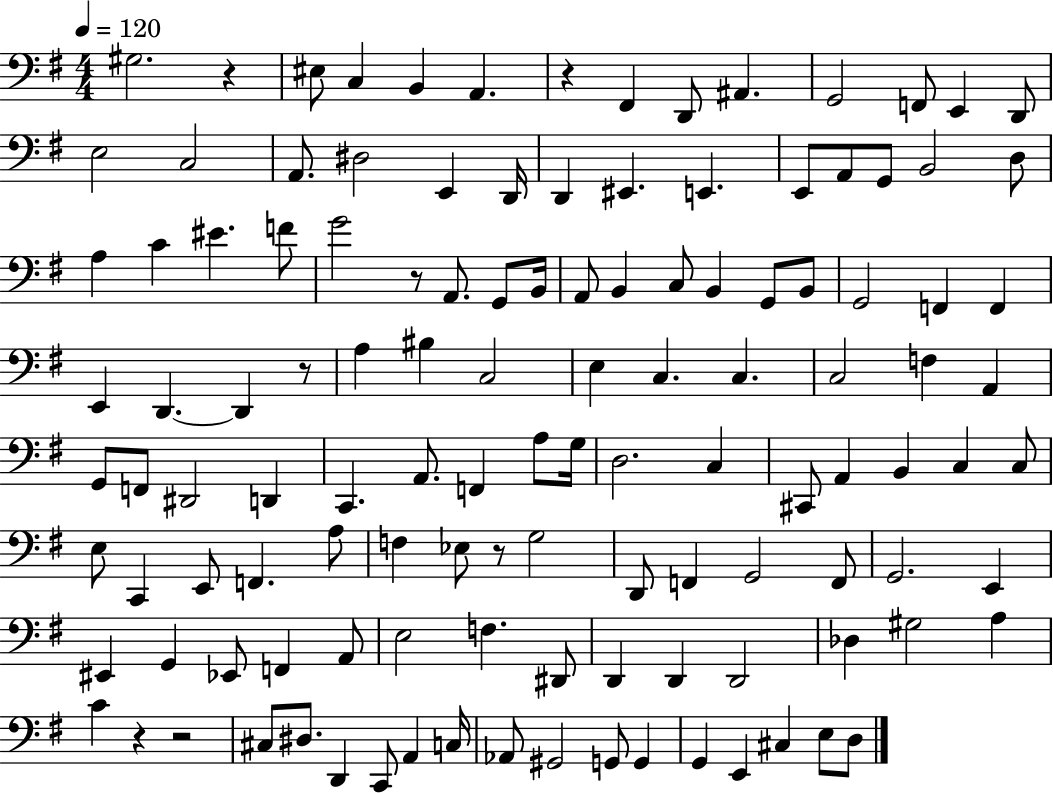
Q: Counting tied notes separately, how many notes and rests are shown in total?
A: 122